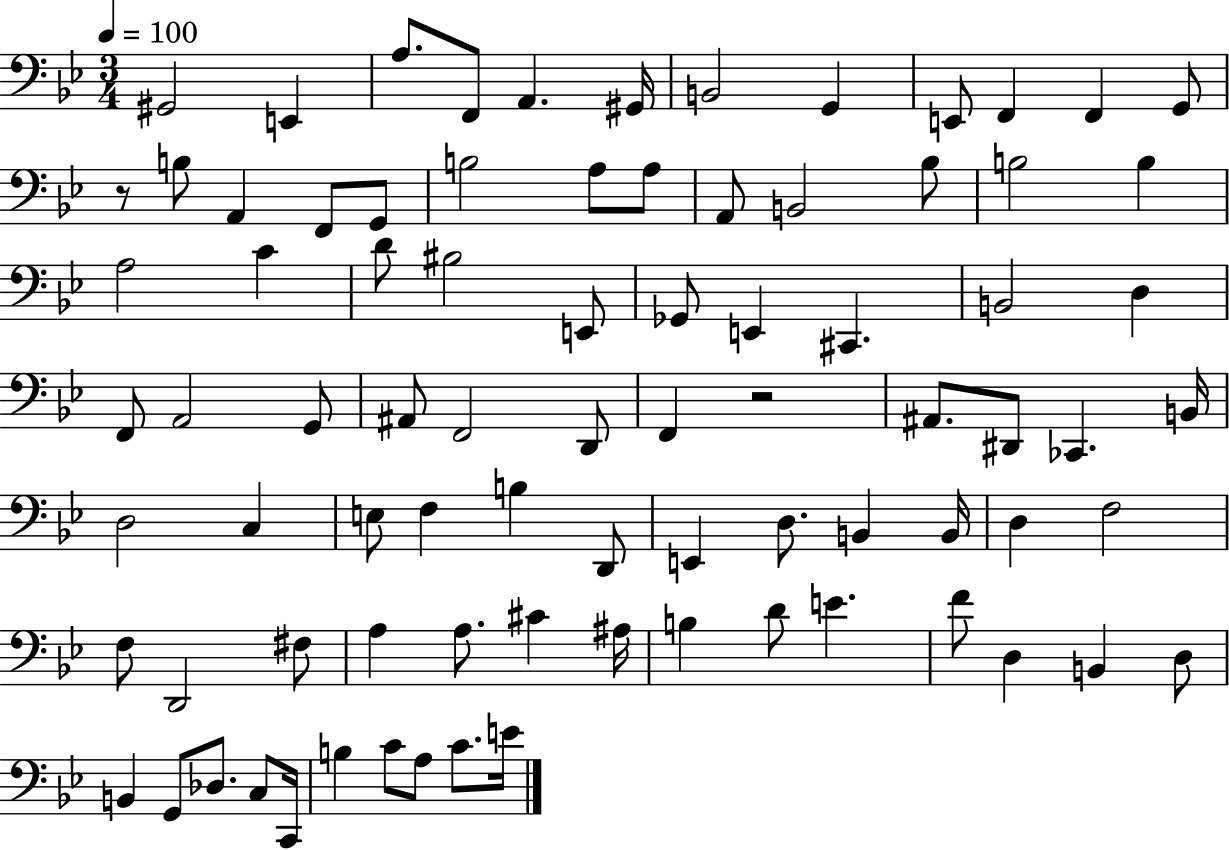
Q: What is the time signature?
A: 3/4